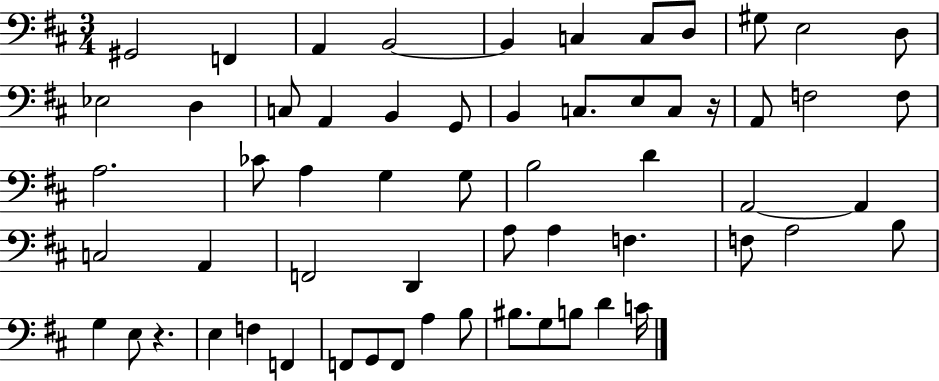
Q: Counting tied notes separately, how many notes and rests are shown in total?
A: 60